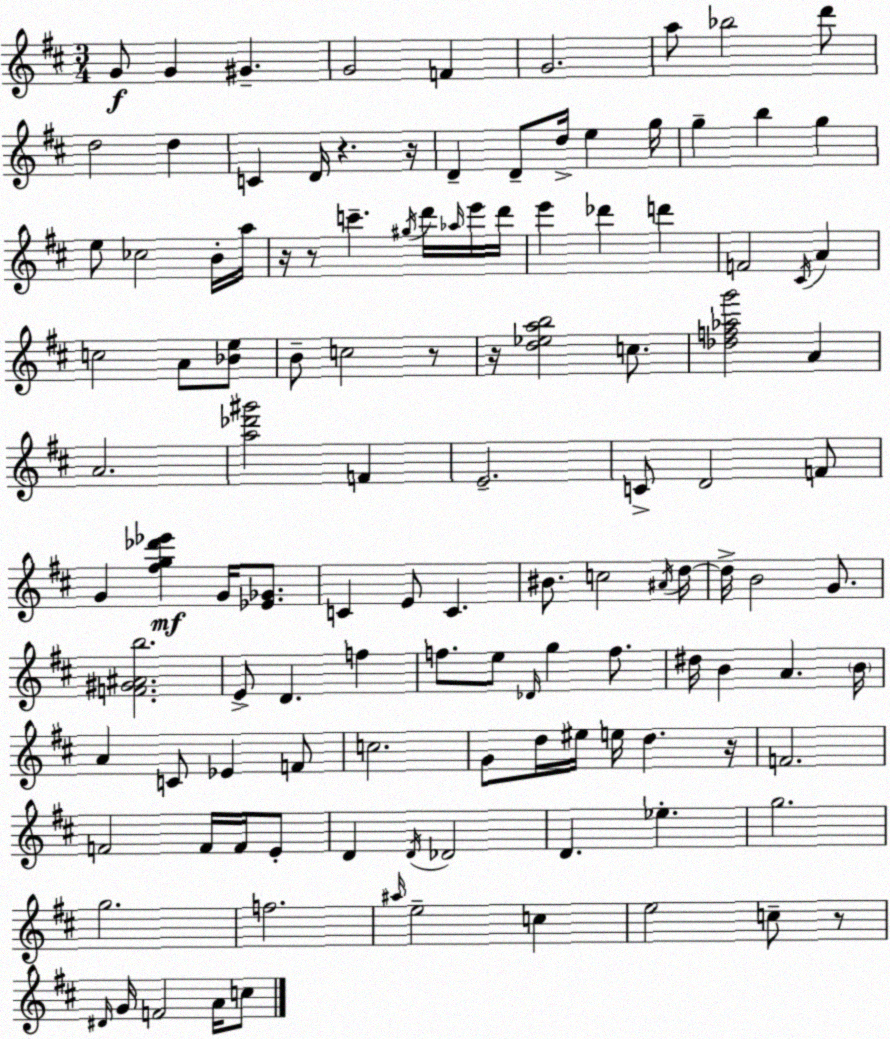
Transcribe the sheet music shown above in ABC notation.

X:1
T:
M:3/4
L:1/8
K:D
!f!G G2 !tenuto!^G3 | G4 =F2 | G6 | a _b4 d' |
d4 d2 | =C2 D/2 z3 z/2 | !tenuto!D2 !tenuto!D !accent!d/2 e2 g/2 | !tenuto!g2 b2 g2 |
e _c4 .B/2 a/2 | z/2 z !tenuto!=c'3 {/^g/2} d'/2 {_a/2} e'/2 d'/2 | e'2 _d'2 =d'2 | =F4 {/C/2} A2 |
=c4 A [_Be] | !tenuto!B =c4 z | z/2 [d_eab]4 =c3/2 | [_d=f_ag']4 =A2 |
A6 | [a_d'^g']4 =F2 | !tenuto!E6 | !accent!=C D4 =F |
G2 !mf![fg_d'_e']2 G/2 [_E_G]3/2 | =C2 E =C3 | ^B3/2 =c4 {/^A/2} d/2- | !accent!d/2 B4 G3/2 |
[=F^G^Ab]6 | !accent!E D3 =f2 | =f3/2 e {_D/2} g2 =f3/2 | ^d/2 B2 A3 B/2 |
A2 =C _E2 =F | =c6 | G d/2 ^e/2 =e/2 d3 z/2 | =F6 |
=F4 =F/2 =F/2 .E | D2 {/D/2} _D4 | D3 ._e3 | g6 |
g6 | =f6 | {^a/2} !tenuto!e4 =c2 | e4 !tenuto!=c z |
{^D/2} G/2 =F4 A/2 =c |]